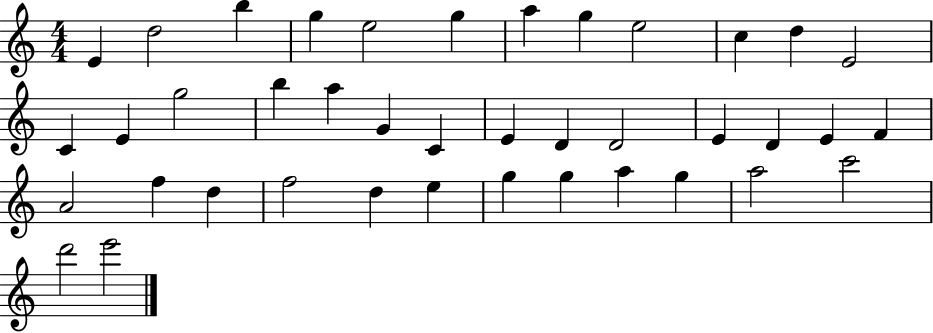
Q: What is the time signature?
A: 4/4